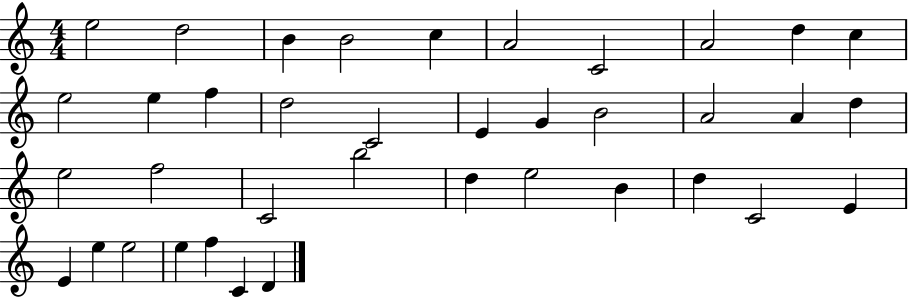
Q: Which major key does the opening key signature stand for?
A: C major